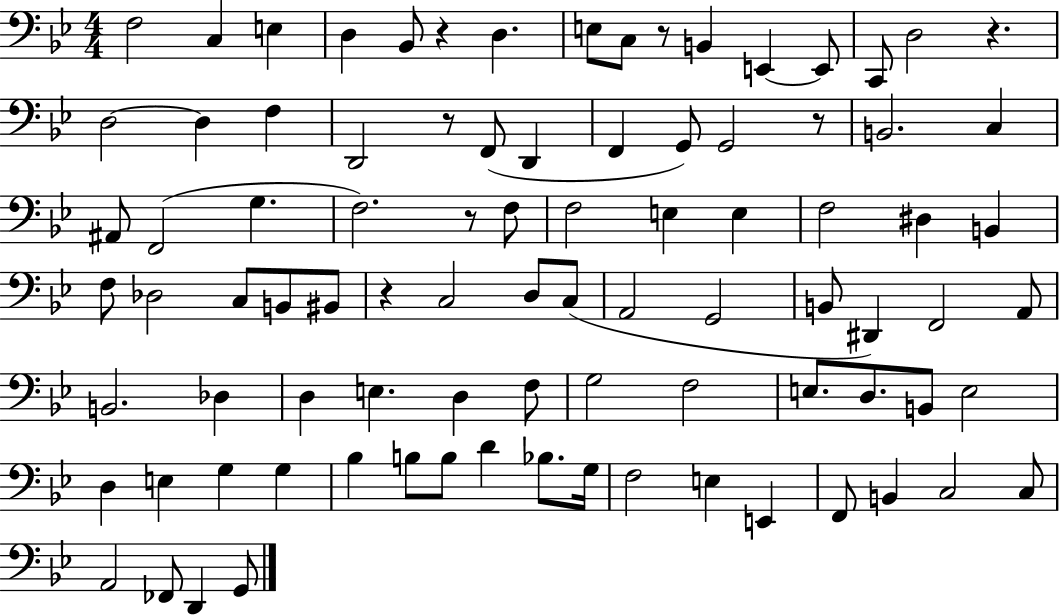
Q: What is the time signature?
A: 4/4